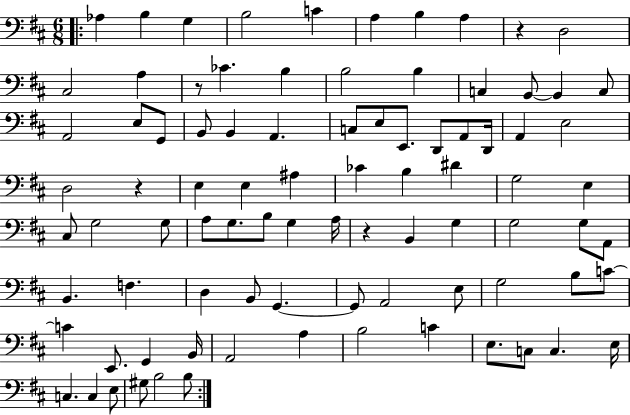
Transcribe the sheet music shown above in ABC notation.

X:1
T:
M:6/8
L:1/8
K:D clef=bass
|: _A,2 B,2 G,2 | B,4 =C2 | A,2 B,2 A,2 | z2 D,4 |
C,4 A,2 | z _C3 B,2 | B,4 B,2 | =C,2 B,,- B,,2 =C, |
A,,4 E, G,, | B,, B,,2 A,,3 | =C, E, E,,3/2 D,, A,, D,,/2 | A,,2 E,4 |
D,4 z2 | E,2 E,2 ^A,2 | _C2 B,2 ^D2 | G,4 E,2 |
C, G,4 G, | A, G,3/2 B, G,2 A,/2 | z2 B,,2 G,2 | G,4 G, A,, |
B,,3 =F,3 | D,2 B,, G,,3- | G,, A,,4 E, | G,4 B, =C- |
=C2 E,,3/2 G,,2 B,,/2 | A,,4 A,2 | B,4 =C2 | E,3/2 =C, =C,3 E,/2 |
=C,3 =C,2 E, | ^G, B,4 B, :|